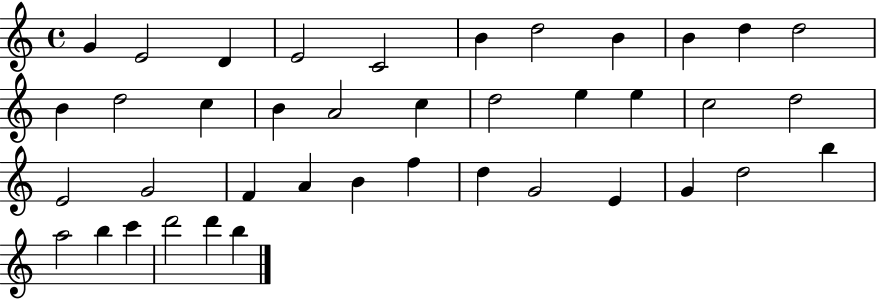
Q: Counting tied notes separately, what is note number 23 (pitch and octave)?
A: E4